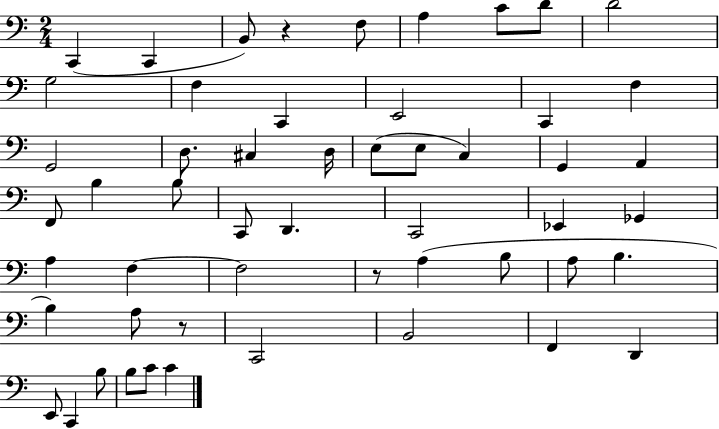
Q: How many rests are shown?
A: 3